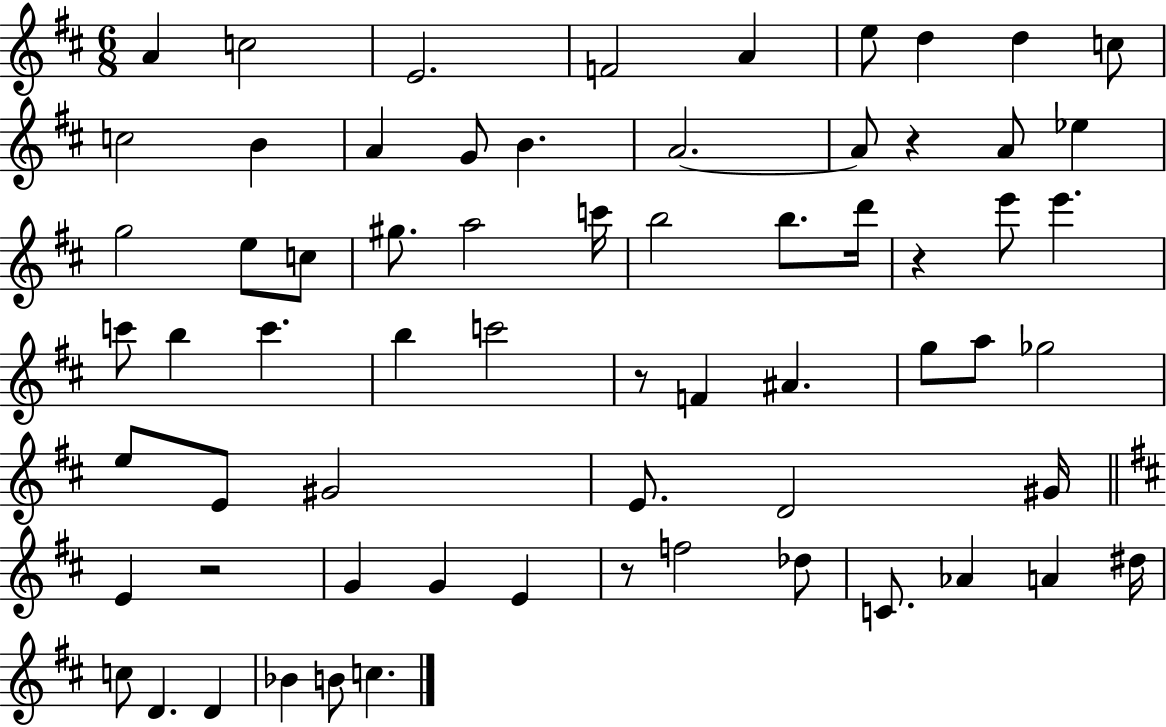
{
  \clef treble
  \numericTimeSignature
  \time 6/8
  \key d \major
  a'4 c''2 | e'2. | f'2 a'4 | e''8 d''4 d''4 c''8 | \break c''2 b'4 | a'4 g'8 b'4. | a'2.~ | a'8 r4 a'8 ees''4 | \break g''2 e''8 c''8 | gis''8. a''2 c'''16 | b''2 b''8. d'''16 | r4 e'''8 e'''4. | \break c'''8 b''4 c'''4. | b''4 c'''2 | r8 f'4 ais'4. | g''8 a''8 ges''2 | \break e''8 e'8 gis'2 | e'8. d'2 gis'16 | \bar "||" \break \key b \minor e'4 r2 | g'4 g'4 e'4 | r8 f''2 des''8 | c'8. aes'4 a'4 dis''16 | \break c''8 d'4. d'4 | bes'4 b'8 c''4. | \bar "|."
}